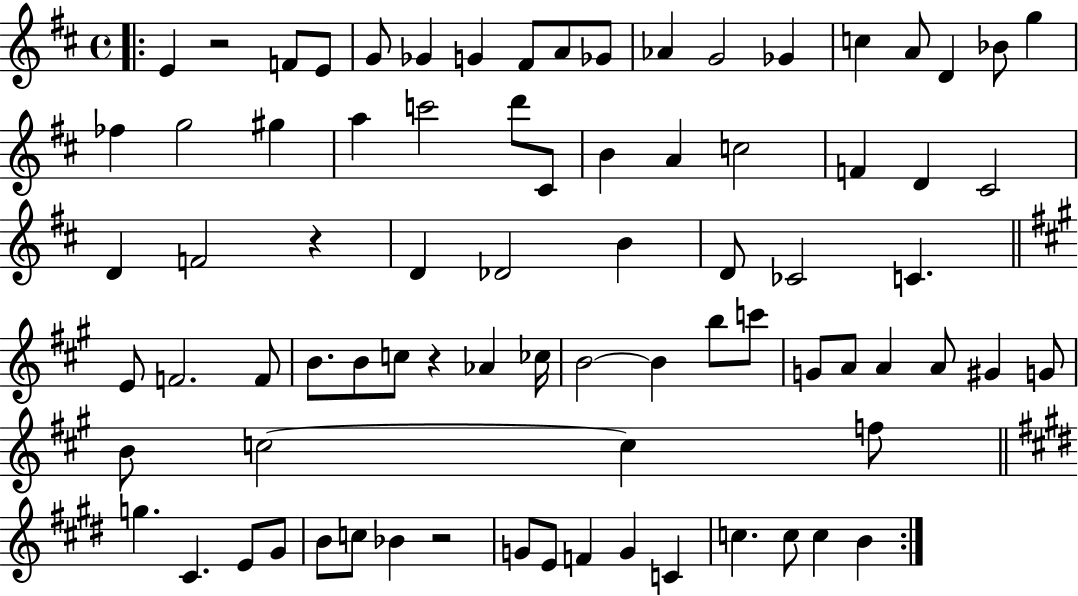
{
  \clef treble
  \time 4/4
  \defaultTimeSignature
  \key d \major
  \repeat volta 2 { \bar ".|:" e'4 r2 f'8 e'8 | g'8 ges'4 g'4 fis'8 a'8 ges'8 | aes'4 g'2 ges'4 | c''4 a'8 d'4 bes'8 g''4 | \break fes''4 g''2 gis''4 | a''4 c'''2 d'''8 cis'8 | b'4 a'4 c''2 | f'4 d'4 cis'2 | \break d'4 f'2 r4 | d'4 des'2 b'4 | d'8 ces'2 c'4. | \bar "||" \break \key a \major e'8 f'2. f'8 | b'8. b'8 c''8 r4 aes'4 ces''16 | b'2~ b'4 b''8 c'''8 | g'8 a'8 a'4 a'8 gis'4 g'8 | \break b'8 c''2~ c''4 f''8 | \bar "||" \break \key e \major g''4. cis'4. e'8 gis'8 | b'8 c''8 bes'4 r2 | g'8 e'8 f'4 g'4 c'4 | c''4. c''8 c''4 b'4 | \break }
}